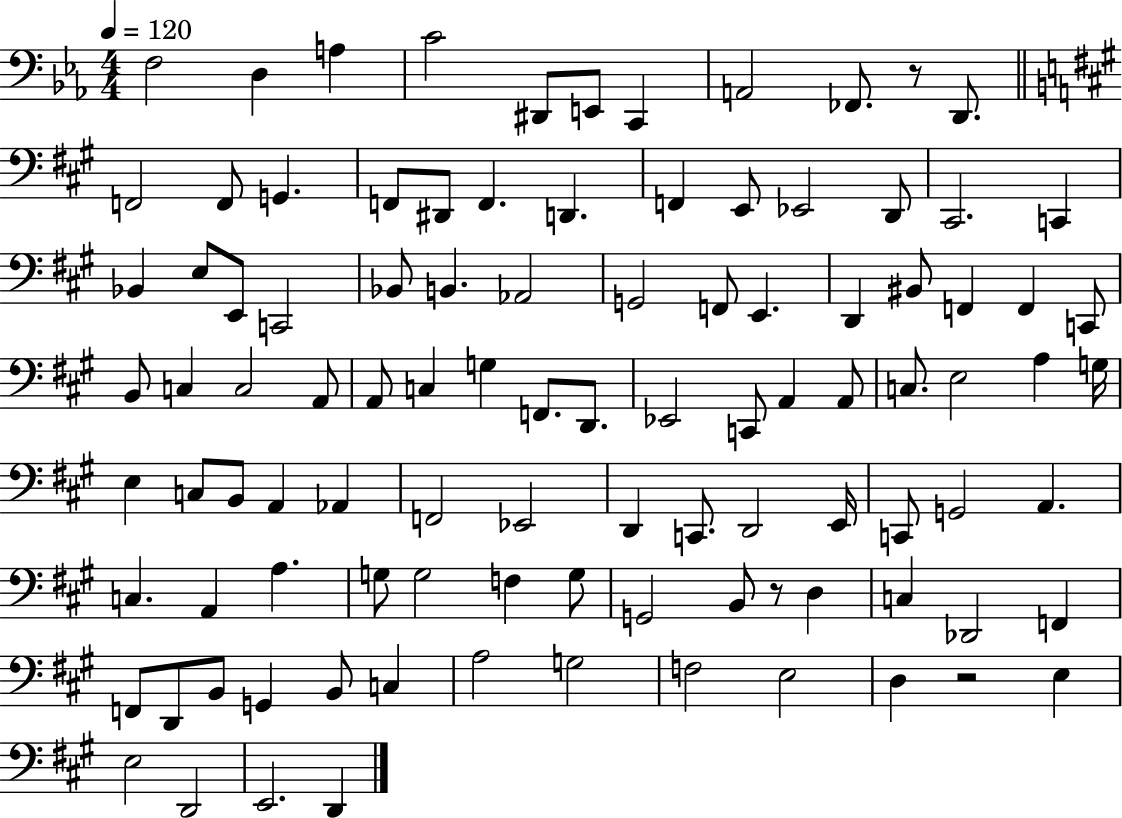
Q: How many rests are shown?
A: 3